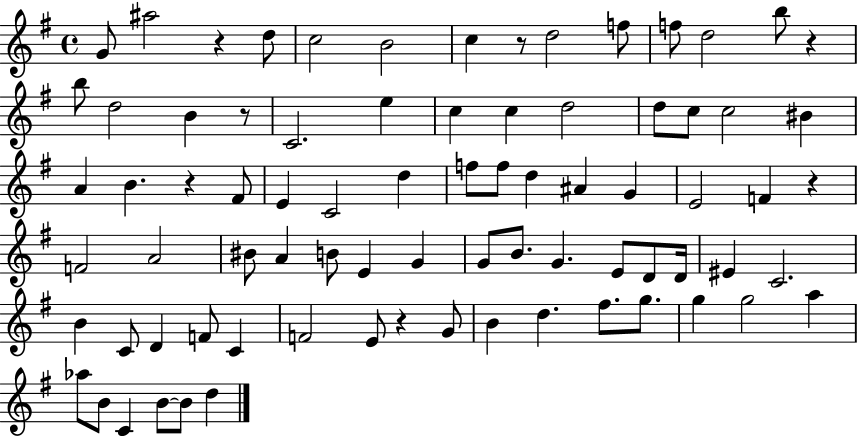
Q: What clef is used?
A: treble